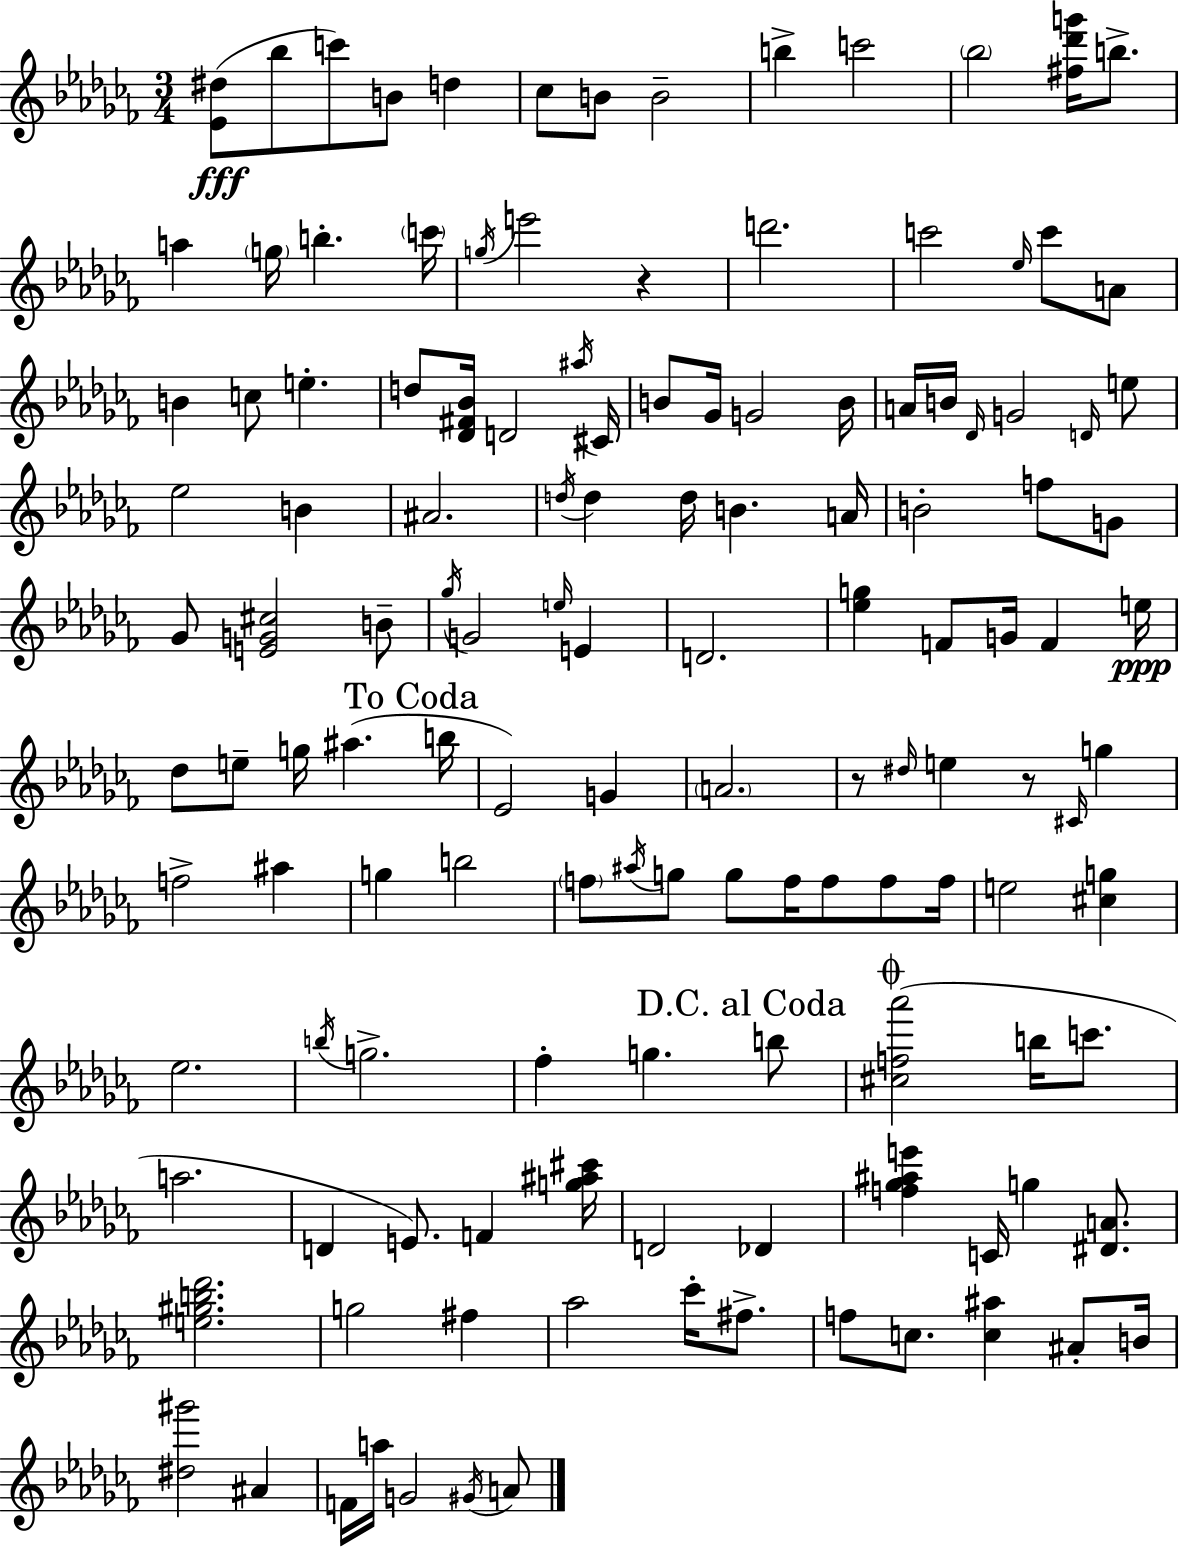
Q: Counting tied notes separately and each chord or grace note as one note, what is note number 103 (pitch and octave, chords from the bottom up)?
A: D4